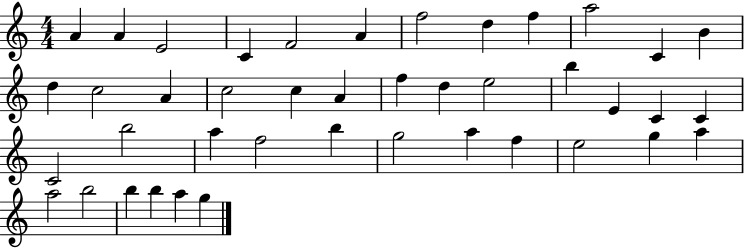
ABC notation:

X:1
T:
M:4/4
L:1/8
K:C
A2 A2 E4 | C2 F4 A2 | f4 d2 f2 | a4 C2 B2 |
d2 c4 A2 | c4 c2 A2 | f2 d2 e4 | b2 E2 C2 C2 |
C4 b4 | a2 f4 b2 | g4 a2 f2 | e4 g2 a2 |
a4 b4 | b2 b2 a2 g2 |]